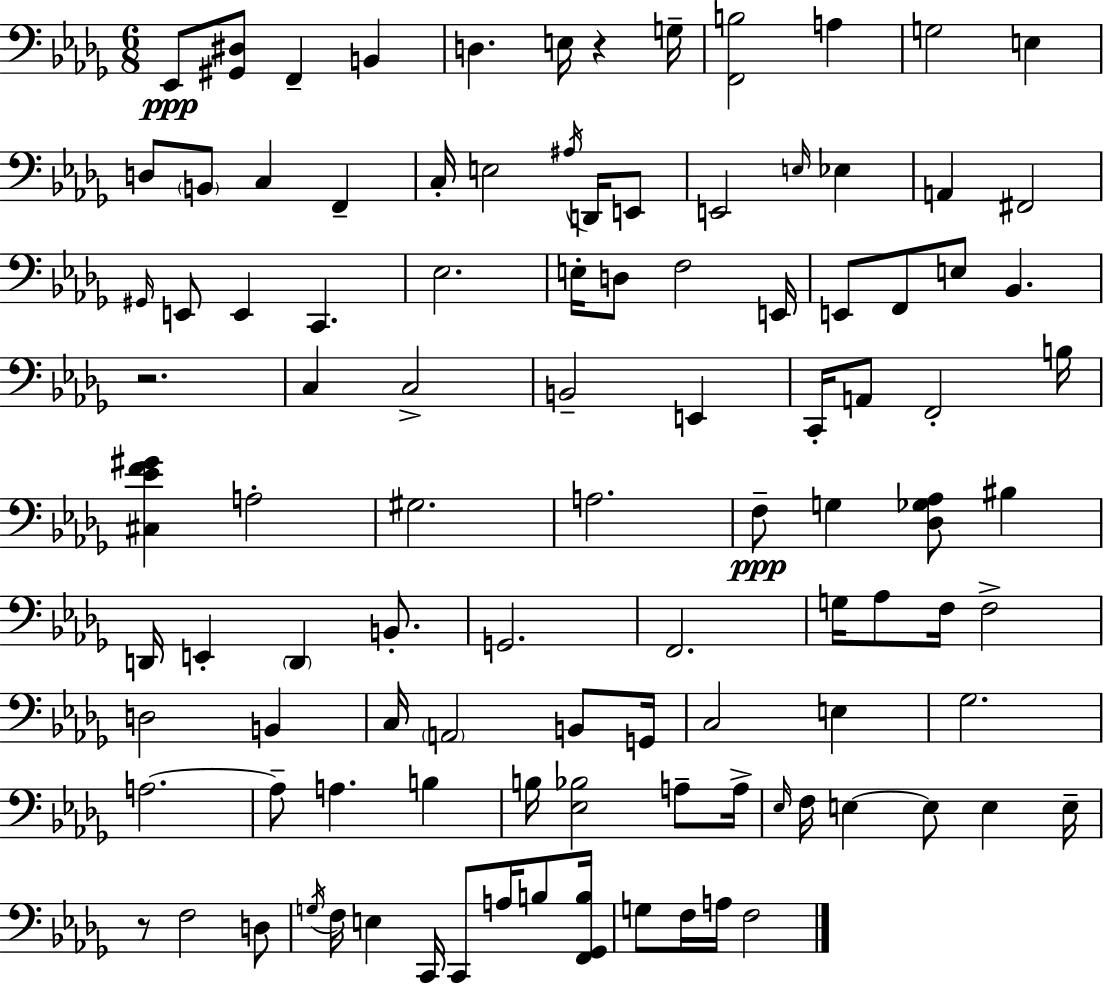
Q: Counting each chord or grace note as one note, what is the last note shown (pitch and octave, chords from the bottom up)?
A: F3